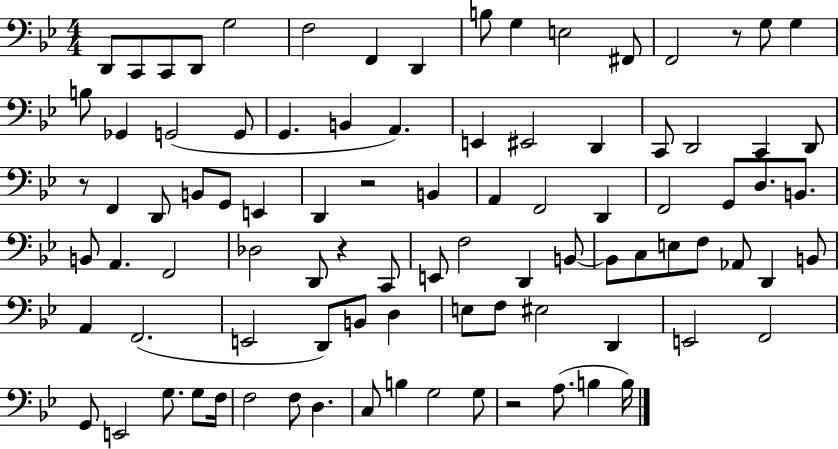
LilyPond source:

{
  \clef bass
  \numericTimeSignature
  \time 4/4
  \key bes \major
  d,8 c,8 c,8 d,8 g2 | f2 f,4 d,4 | b8 g4 e2 fis,8 | f,2 r8 g8 g4 | \break b8 ges,4 g,2( g,8 | g,4. b,4 a,4.) | e,4 eis,2 d,4 | c,8 d,2 c,4 d,8 | \break r8 f,4 d,8 b,8 g,8 e,4 | d,4 r2 b,4 | a,4 f,2 d,4 | f,2 g,8 d8. b,8. | \break b,8 a,4. f,2 | des2 d,8 r4 c,8 | e,8 f2 d,4 b,8~ | b,8 c8 e8 f8 aes,8 d,4 b,8 | \break a,4 f,2.( | e,2 d,8) b,8 d4 | e8 f8 eis2 d,4 | e,2 f,2 | \break g,8 e,2 g8. g8 f16 | f2 f8 d4. | c8 b4 g2 g8 | r2 a8.( b4 b16) | \break \bar "|."
}